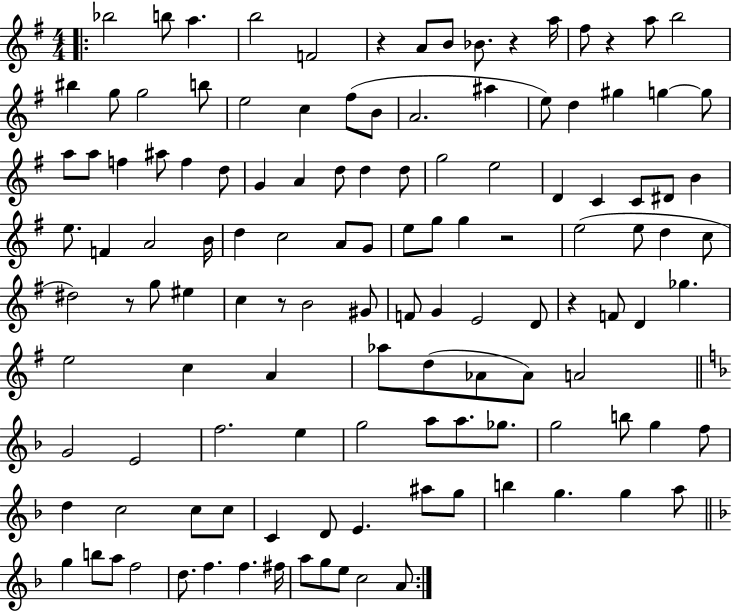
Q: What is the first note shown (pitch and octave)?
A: Bb5